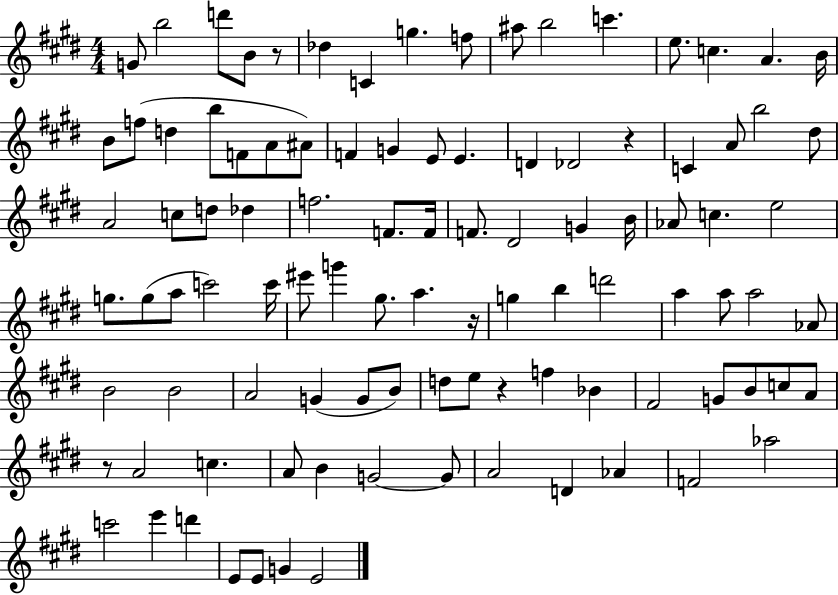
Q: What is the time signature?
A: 4/4